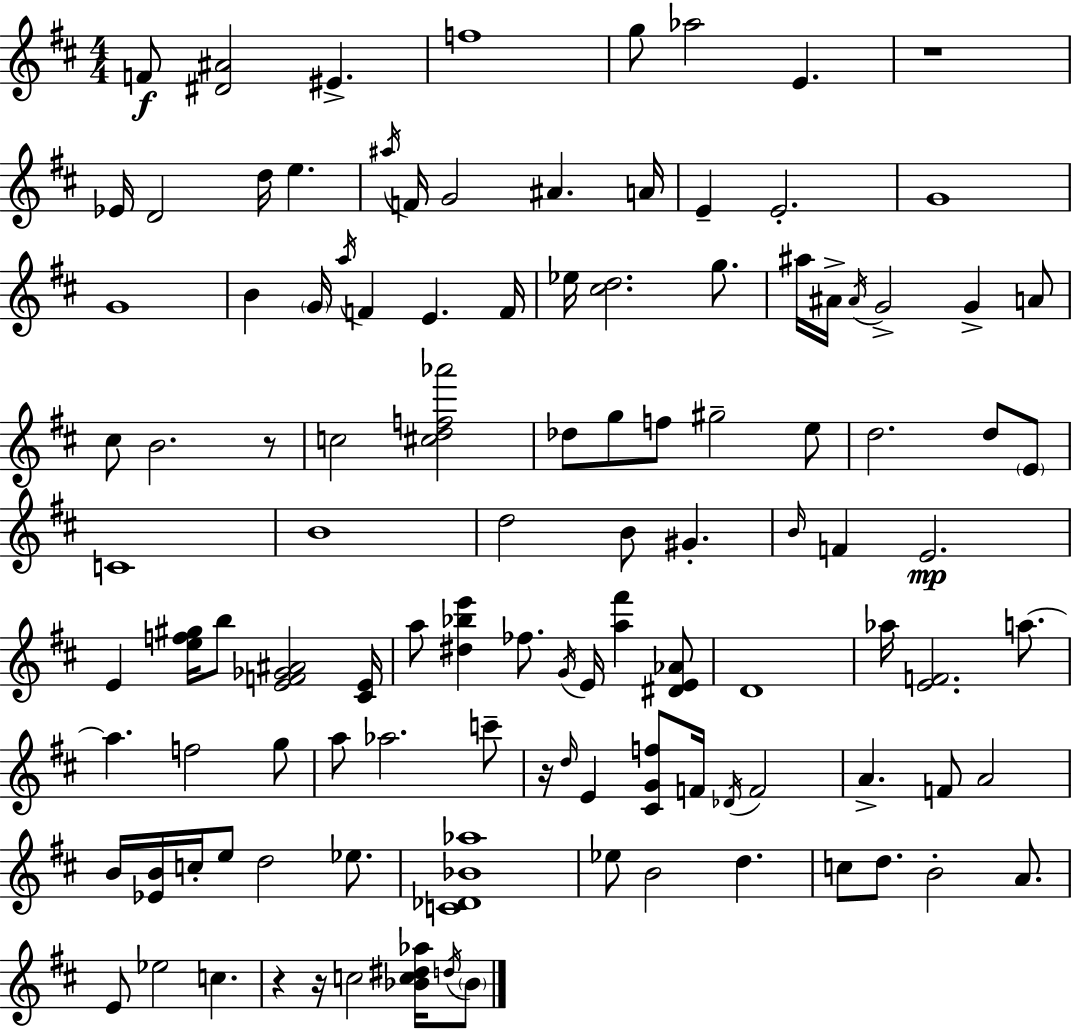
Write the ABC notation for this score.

X:1
T:
M:4/4
L:1/8
K:D
!f!=F [^D^A]4 !accent!^E3 | =f8 | g _a4 E3 | z8 |
_E/2 D4 d/2 =e3 | {/^a/2} =F/2 G4 ^A3 =A/2 | !tenuto!E2 .E6 | G8 |
G8 | B2 G/2 {/a/2} =F2 E3 =F/2 | _e/2 [cd]6 g3/2 | ^a/2 !accent!^A/2 {/^A/2} !accent!G4 !accent!G2 =A |
c B6 z | =c4 [^cd=f_a']4 | _d g =f !tenuto!^g4 e | d6 d E |
=C8 | B8 | d4 B .^G3 | {B/2} =F2 !mp!E6 |
E2 [e=f^g]/2 b [E=F_G^A]4 [CE]/2 | a [^d_be']2 _f3/2 {/G/2} E/2 [a^f']2 [^DE_A] | D8 | _a/2 [E=F]6 =a3/2- |
a3 =f4 g | a _a6 !tenuto!=c' | z/2 {d/2} E2 [CG=f] =F/2 {/_D/2} =F4 | !accent!A3 =F A4 |
B/2 [_EB]/2 .=c/2 =e d4 _e3/2 | [=C_D_B_a]8 | _e B4 d3 | =c d3/2 .B4 A3/2 |
E _e4 =c3 | z2 z/2 =c4 [_B=c^d_a]/2 {/=d/2} _B |]